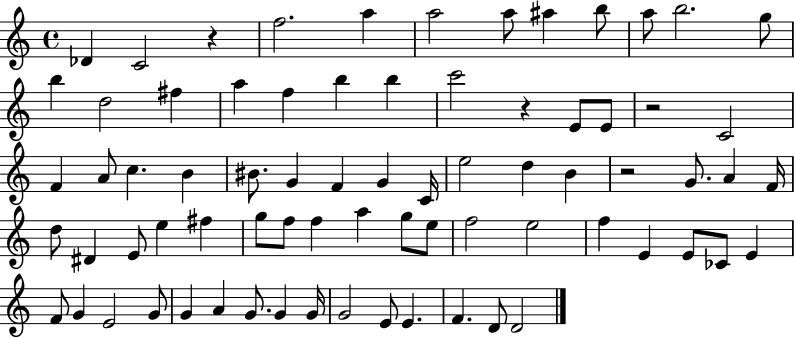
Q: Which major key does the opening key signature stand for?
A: C major